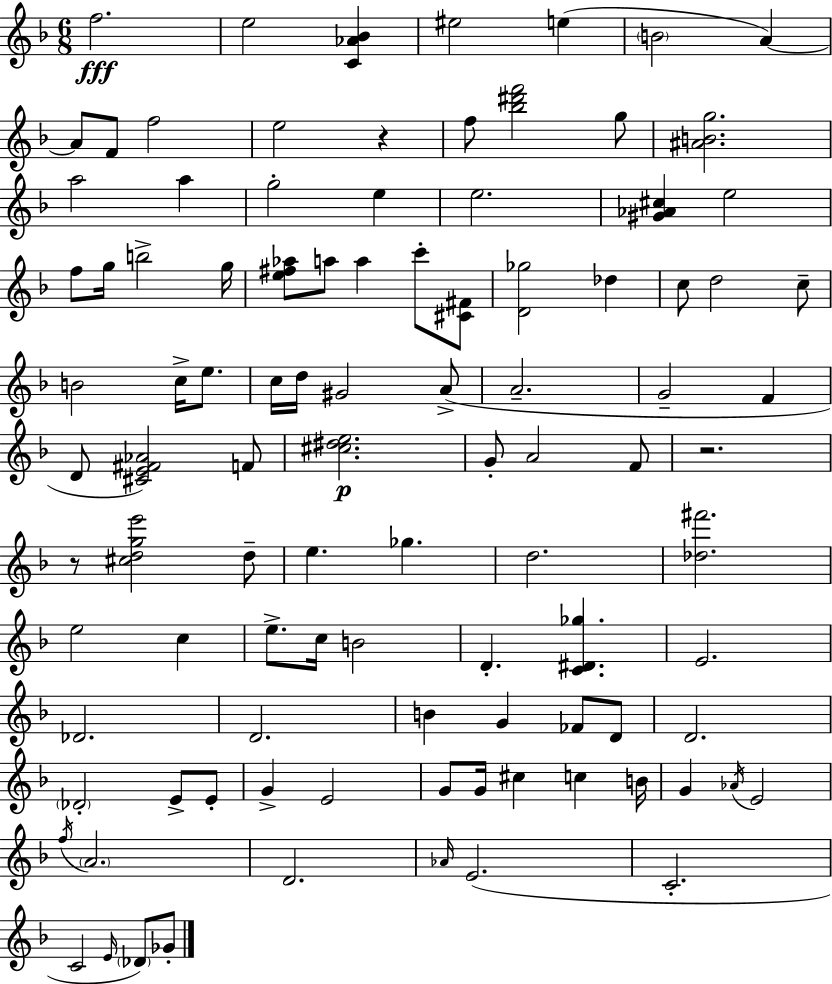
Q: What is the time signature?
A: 6/8